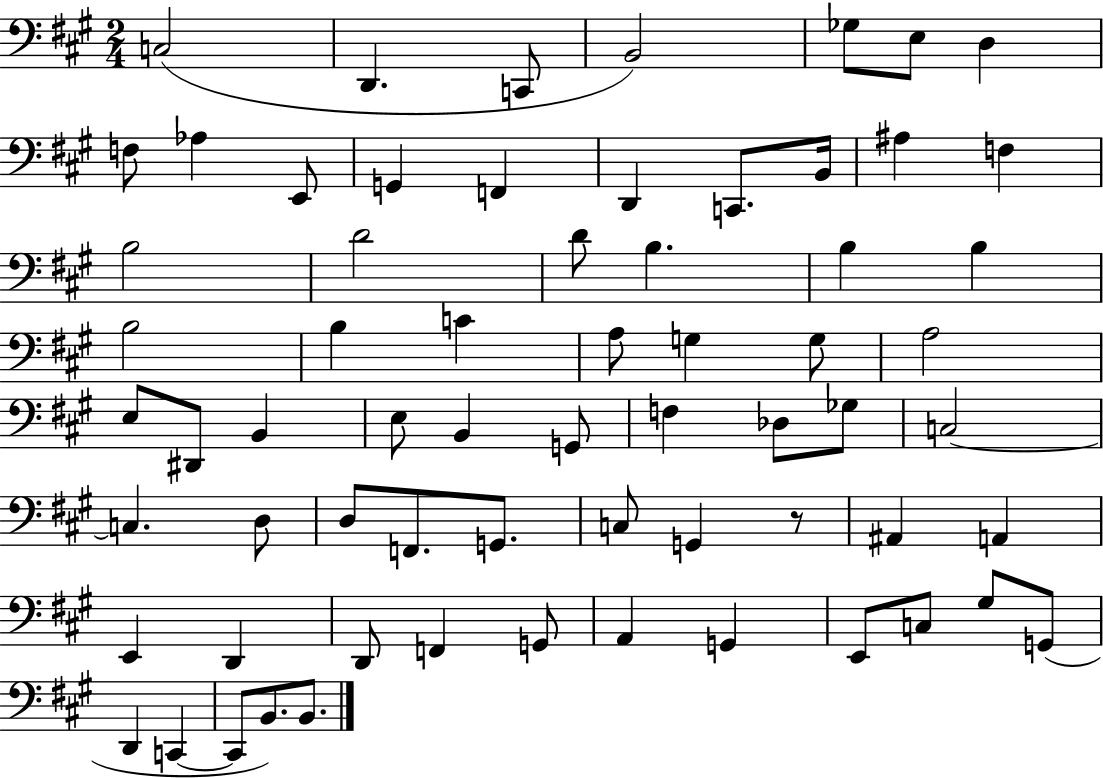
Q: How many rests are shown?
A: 1